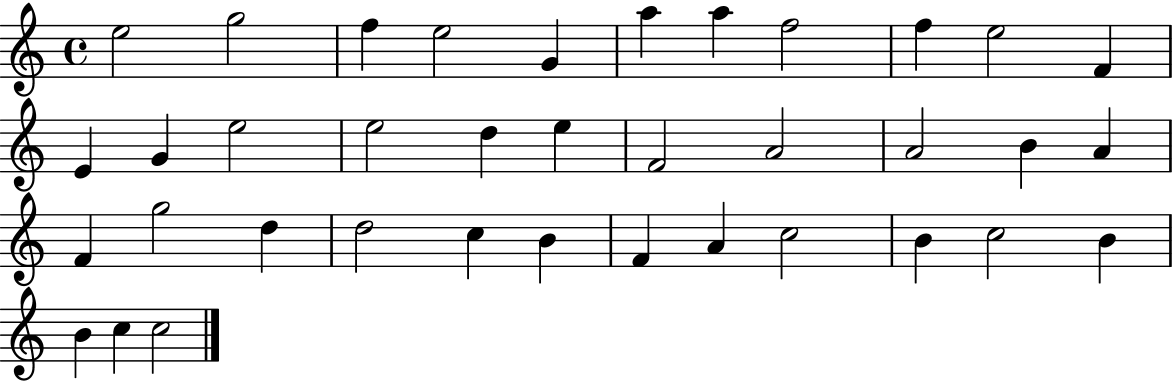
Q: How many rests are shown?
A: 0